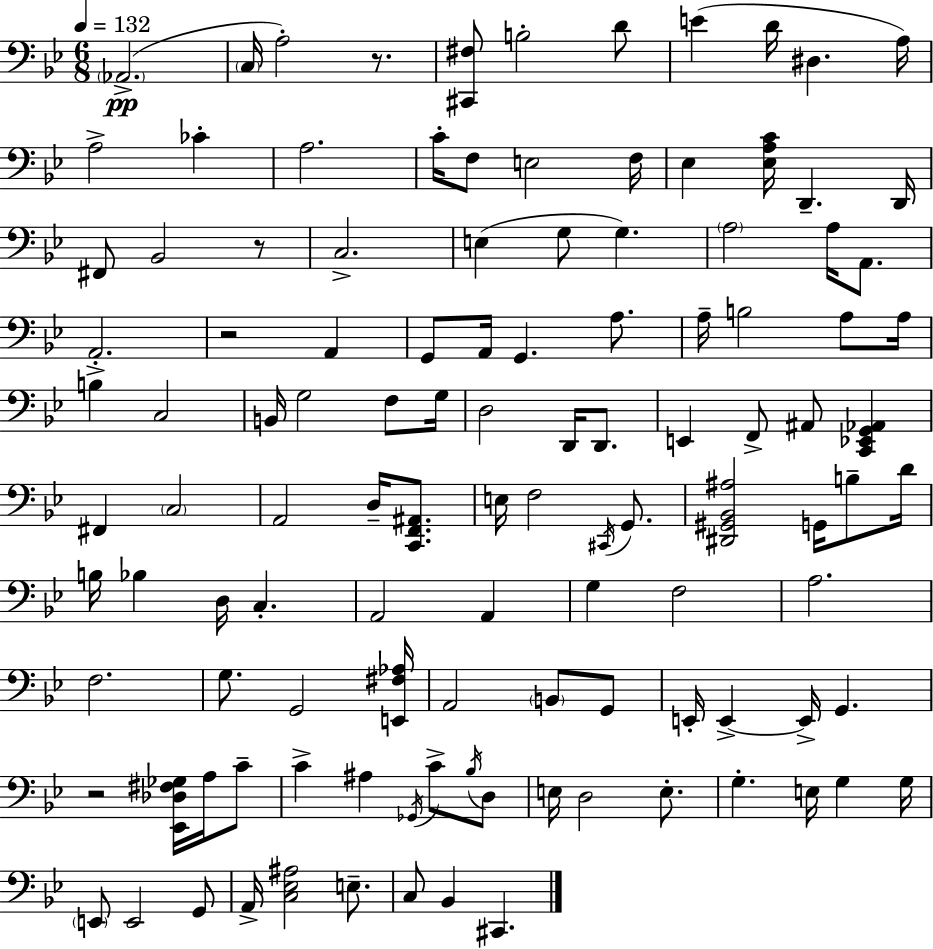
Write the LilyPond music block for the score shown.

{
  \clef bass
  \numericTimeSignature
  \time 6/8
  \key bes \major
  \tempo 4 = 132
  \parenthesize aes,2.->(\pp | \parenthesize c16 a2-.) r8. | <cis, fis>8 b2-. d'8 | e'4( d'16 dis4. a16) | \break a2-> ces'4-. | a2. | c'16-. f8 e2 f16 | ees4 <ees a c'>16 d,4.-- d,16 | \break fis,8 bes,2 r8 | c2.-> | e4( g8 g4.) | \parenthesize a2 a16 a,8. | \break a,2.-. | r2 a,4 | g,8 a,16 g,4. a8. | a16-- b2 a8 a16 | \break b4-> c2 | b,16 g2 f8 g16 | d2 d,16 d,8. | e,4 f,8-> ais,8 <c, ees, g, aes,>4 | \break fis,4 \parenthesize c2 | a,2 d16-- <c, f, ais,>8. | e16 f2 \acciaccatura { cis,16 } g,8. | <dis, gis, bes, ais>2 g,16 b8-- d'16 | \break b16 bes4 d16 c4.-. | a,2 a,4 | g4 f2 | a2. | \break f2. | g8. g,2 <e, fis aes>16 | a,2 \parenthesize b,8 g,8 | e,16-. e,4->~ e,16-> g,4. | \break r2 <ees, des fis ges>16 a16 c'8-- | c'4-> ais4 \acciaccatura { ges,16 } c'8-> \acciaccatura { bes16 } d8 | e16 d2 e8.-. | g4.-. e16 g4 g16 | \break \parenthesize e,8 e,2 g,8 | a,16-> <c ees ais>2 e8.-- | c8 bes,4 cis,4. | \bar "|."
}